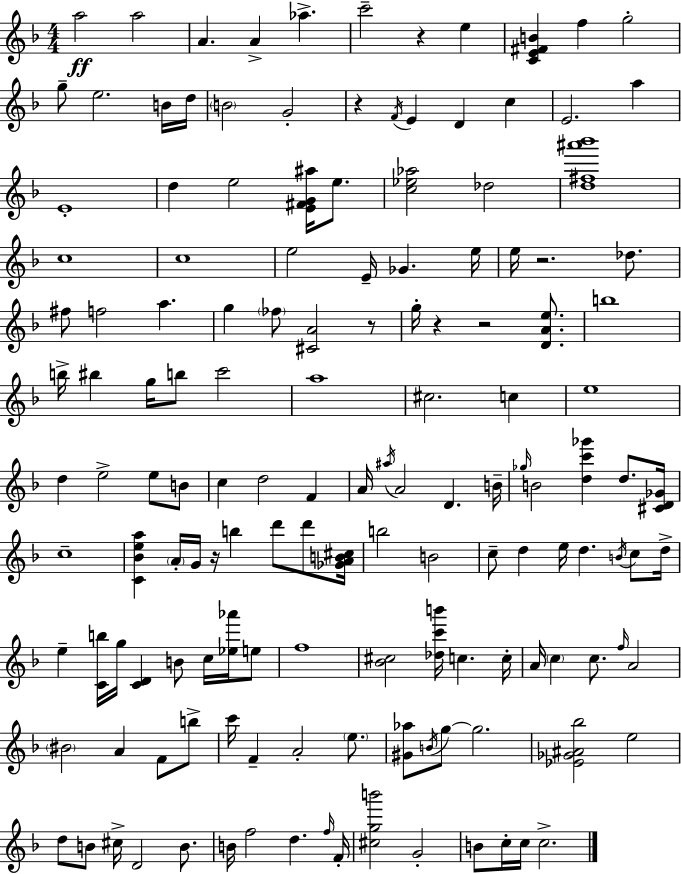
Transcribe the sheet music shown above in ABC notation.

X:1
T:
M:4/4
L:1/8
K:F
!ff!a4 a4 | A3 !accent!A2 !accent!_a3 | !tenuto!c'4 z2 e2 | [CE^F=B]2 =f2 .g4 |
!tenuto!g e6 =B/2 d/2 | =B4 .G4 | z2 {/F/2} E2 D2 c2 | E6 a2 |
.E8 | d2 e4 [E^FG^a]/2 e3/2 | [c_e_a]4 _d4 | [d^f^a'b']8 |
c8 | c8 | e4 !tenuto!E/2 _G3 e/2 | e/2 z6 _d3/2 |
^f =f4 a3 | g2 _f [^CA]4 z | .g/2 z2 z4 [DAe]3/2 | =b8 |
!accent!=b/2 ^b2 g/2 =b c'4 | a8 | ^c6 =c2 | e8 |
d2 !accent!e4 e =B | c2 d4 F2 | A/2 {/^a/2} =A4 D3 !tenuto!=B/2 | {_g/2} =B4 [dc'_g']2 d3/2 [^CD_G]/2 |
!tenuto!c8 | [CBea]2 .A/2 G/2 z/2 =b2 d' d' [_GA=B^c]/2 | =b4 =B4 | !tenuto!c d2 e/2 d3 {/=B/2} c !accent!d/2 |
!tenuto!e2 [C=b]/2 g/2 [CD]2 =B c/2 [_e_a']/2 =e | f8 | [B^c]4 [_d=c'=b']/2 =c3 .=c/2 | A/2 c2 c3/2 {f/2} A4 |
^B4 A2 F !accent!=b | c'/2 !tenuto!F2 .A4 e3/2 | [^G_a] {/=B/2} =g- =g6 | [_E_G^Ab]4 =e4 |
d =B !accent!^c/2 D4 =B3/2 | =B/2 f4 d3 {f/2} .F/2 | [^cg=b']4 .G4 | =B .c/2 c/2 !accent!c6 |]